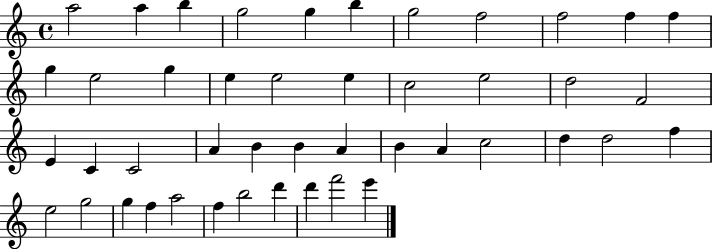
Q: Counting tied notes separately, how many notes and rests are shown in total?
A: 45